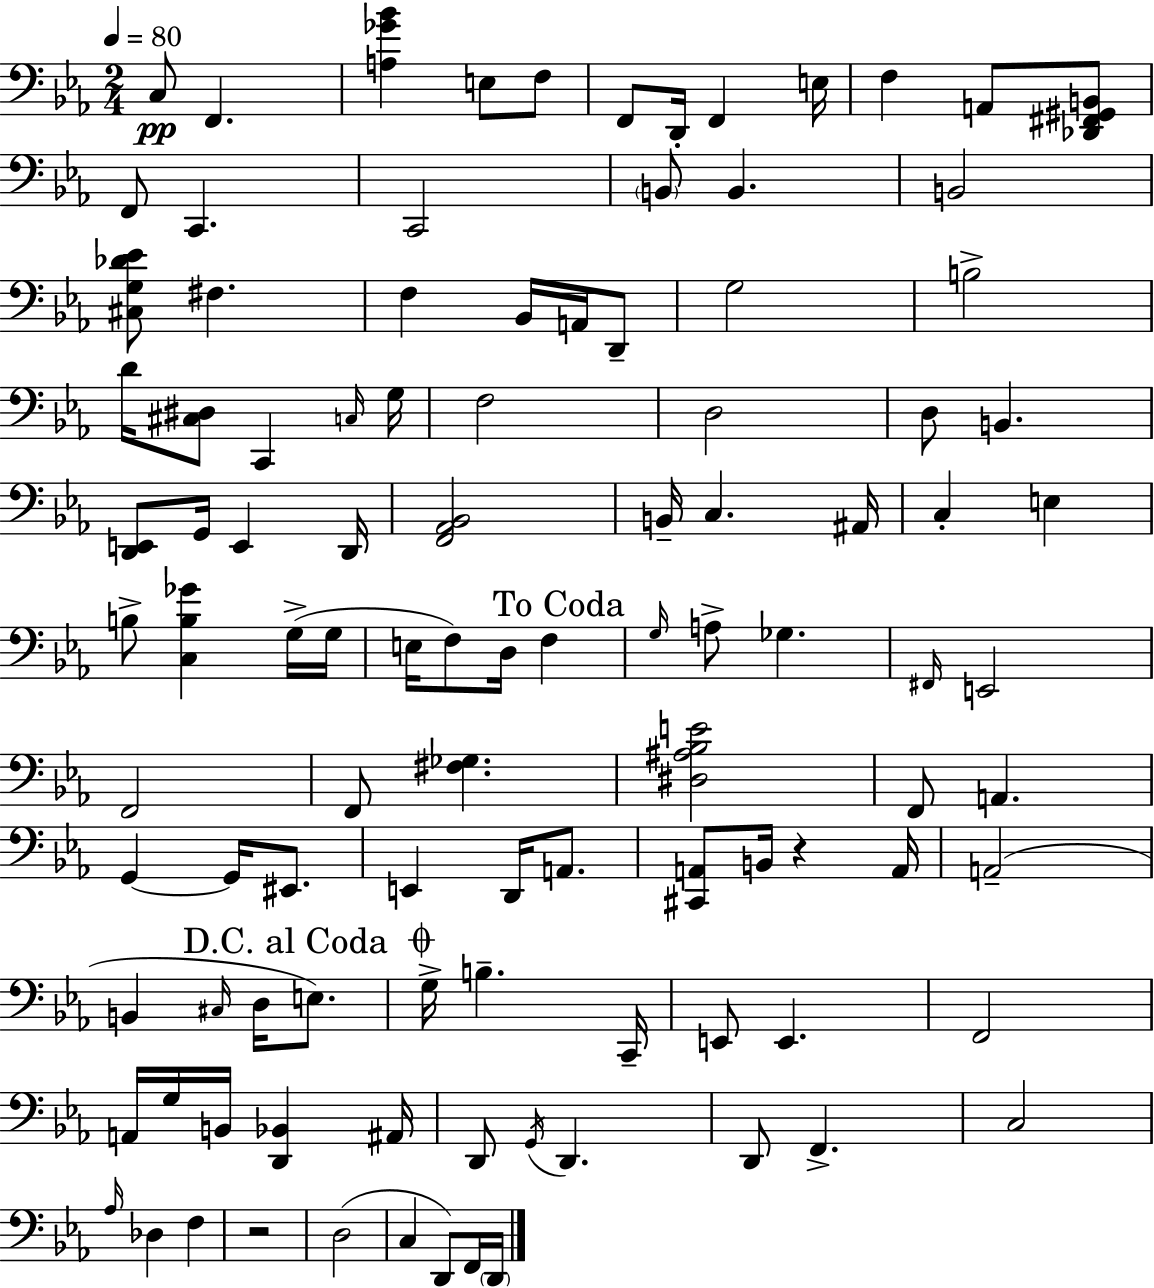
C3/e F2/q. [A3,Gb4,Bb4]/q E3/e F3/e F2/e D2/s F2/q E3/s F3/q A2/e [Db2,F#2,G#2,B2]/e F2/e C2/q. C2/h B2/e B2/q. B2/h [C#3,G3,Db4,Eb4]/e F#3/q. F3/q Bb2/s A2/s D2/e G3/h B3/h D4/s [C#3,D#3]/e C2/q {C3/s} G3/s F3/h D3/h D3/e B2/q. [D2,E2]/e G2/s E2/q D2/s [F2,Ab2,Bb2]/h B2/s C3/q. A#2/s C3/q E3/q B3/e [C3,B3,Gb4]/q G3/s G3/s E3/s F3/e D3/s F3/q {G3/s} A3/e Gb3/q. {F#2/s} E2/h F2/h F2/e [F#3,Gb3]/q. [D#3,A#3,Bb3,E4]/h F2/e A2/q. G2/q G2/s E#2/e. E2/q D2/s A2/e. [C#2,A2]/e B2/s R/q A2/s A2/h B2/q {C#3/s} D3/s E3/e. G3/s B3/q. C2/s E2/e E2/q. F2/h A2/s G3/s B2/s [D2,Bb2]/q A#2/s D2/e {G2/s} D2/q. D2/e F2/q. C3/h {Ab3/s} Db3/q F3/q R/h D3/h C3/q D2/e F2/s D2/s